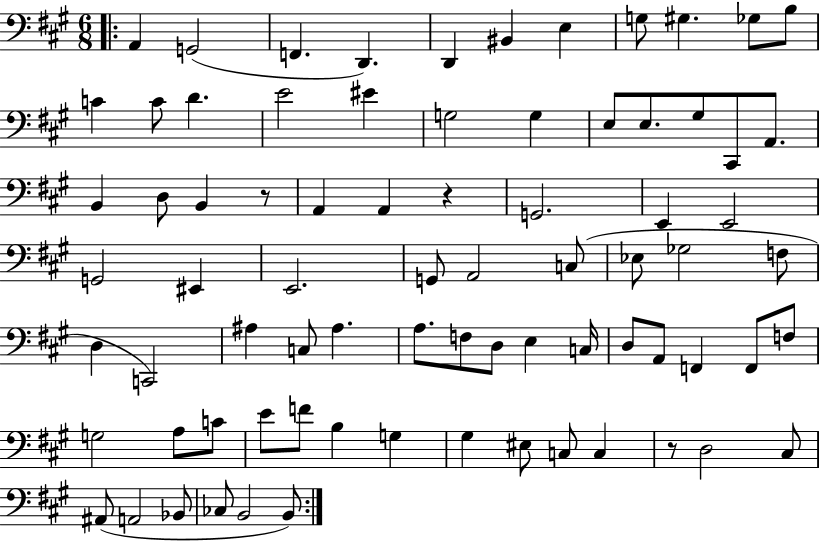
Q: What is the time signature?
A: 6/8